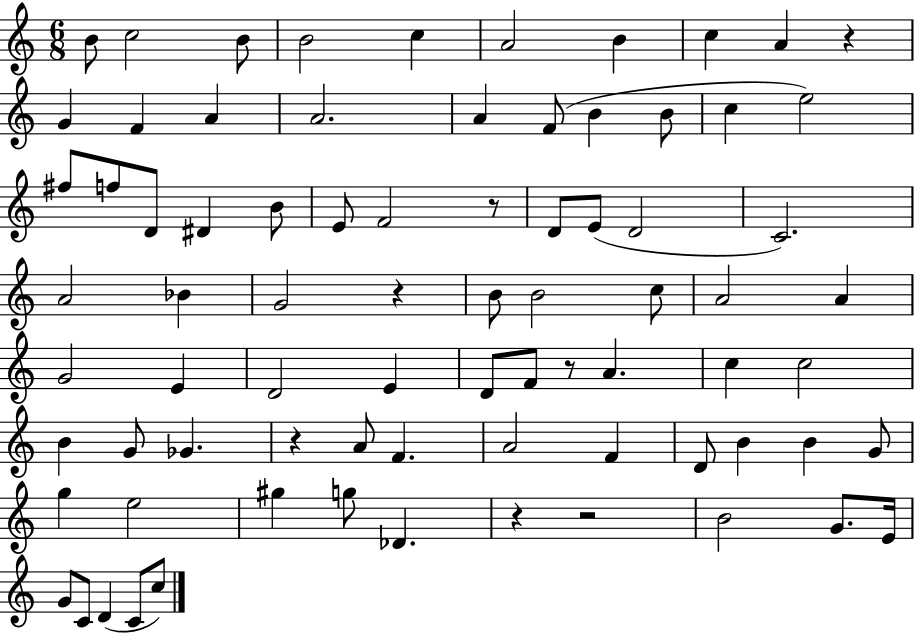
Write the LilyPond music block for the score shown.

{
  \clef treble
  \numericTimeSignature
  \time 6/8
  \key c \major
  b'8 c''2 b'8 | b'2 c''4 | a'2 b'4 | c''4 a'4 r4 | \break g'4 f'4 a'4 | a'2. | a'4 f'8( b'4 b'8 | c''4 e''2) | \break fis''8 f''8 d'8 dis'4 b'8 | e'8 f'2 r8 | d'8 e'8( d'2 | c'2.) | \break a'2 bes'4 | g'2 r4 | b'8 b'2 c''8 | a'2 a'4 | \break g'2 e'4 | d'2 e'4 | d'8 f'8 r8 a'4. | c''4 c''2 | \break b'4 g'8 ges'4. | r4 a'8 f'4. | a'2 f'4 | d'8 b'4 b'4 g'8 | \break g''4 e''2 | gis''4 g''8 des'4. | r4 r2 | b'2 g'8. e'16 | \break g'8 c'8 d'4( c'8 c''8) | \bar "|."
}